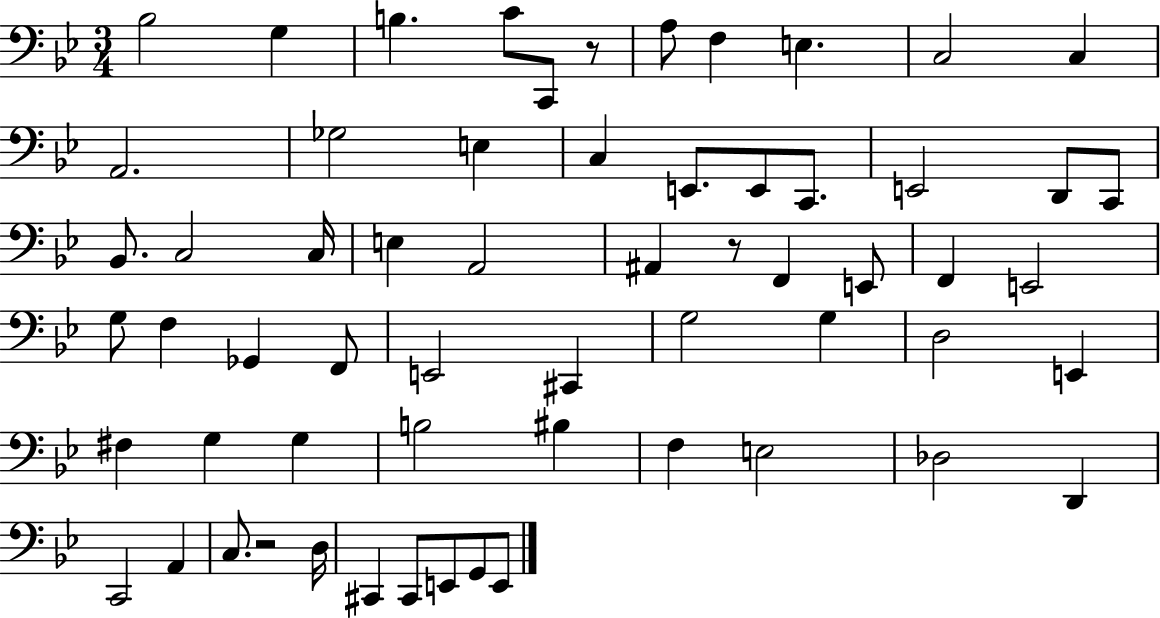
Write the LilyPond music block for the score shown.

{
  \clef bass
  \numericTimeSignature
  \time 3/4
  \key bes \major
  bes2 g4 | b4. c'8 c,8 r8 | a8 f4 e4. | c2 c4 | \break a,2. | ges2 e4 | c4 e,8. e,8 c,8. | e,2 d,8 c,8 | \break bes,8. c2 c16 | e4 a,2 | ais,4 r8 f,4 e,8 | f,4 e,2 | \break g8 f4 ges,4 f,8 | e,2 cis,4 | g2 g4 | d2 e,4 | \break fis4 g4 g4 | b2 bis4 | f4 e2 | des2 d,4 | \break c,2 a,4 | c8. r2 d16 | cis,4 cis,8 e,8 g,8 e,8 | \bar "|."
}